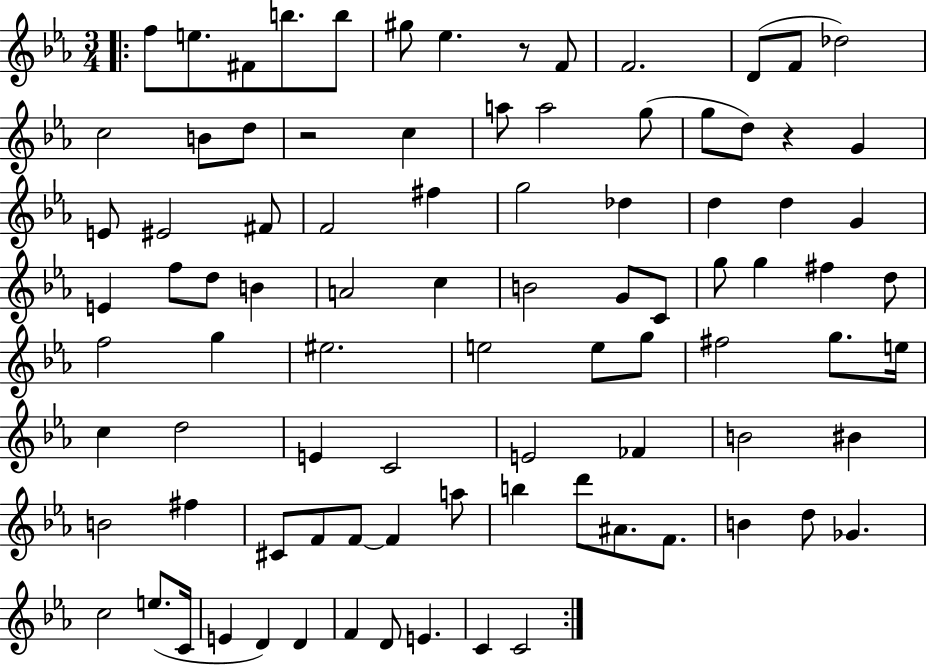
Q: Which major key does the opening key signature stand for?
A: Eb major